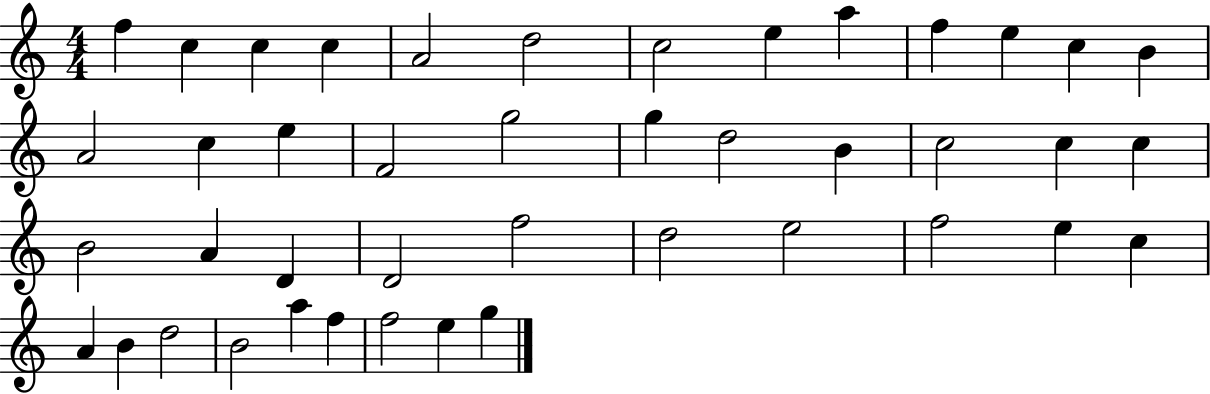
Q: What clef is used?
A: treble